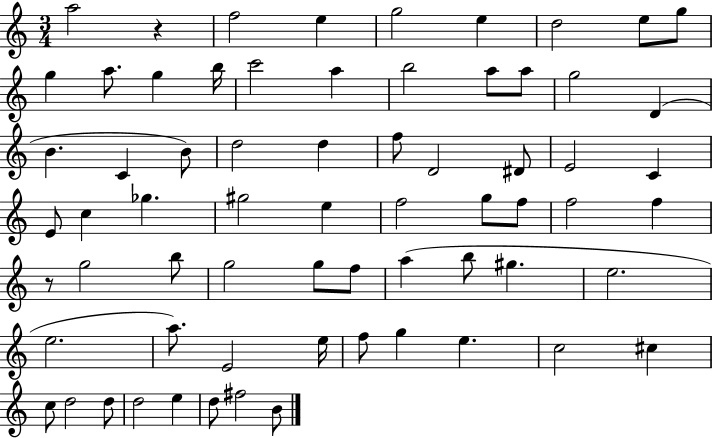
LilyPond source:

{
  \clef treble
  \numericTimeSignature
  \time 3/4
  \key c \major
  a''2 r4 | f''2 e''4 | g''2 e''4 | d''2 e''8 g''8 | \break g''4 a''8. g''4 b''16 | c'''2 a''4 | b''2 a''8 a''8 | g''2 d'4( | \break b'4. c'4 b'8) | d''2 d''4 | f''8 d'2 dis'8 | e'2 c'4 | \break e'8 c''4 ges''4. | gis''2 e''4 | f''2 g''8 f''8 | f''2 f''4 | \break r8 g''2 b''8 | g''2 g''8 f''8 | a''4( b''8 gis''4. | e''2. | \break e''2. | a''8.) e'2 e''16 | f''8 g''4 e''4. | c''2 cis''4 | \break c''8 d''2 d''8 | d''2 e''4 | d''8 fis''2 b'8 | \bar "|."
}